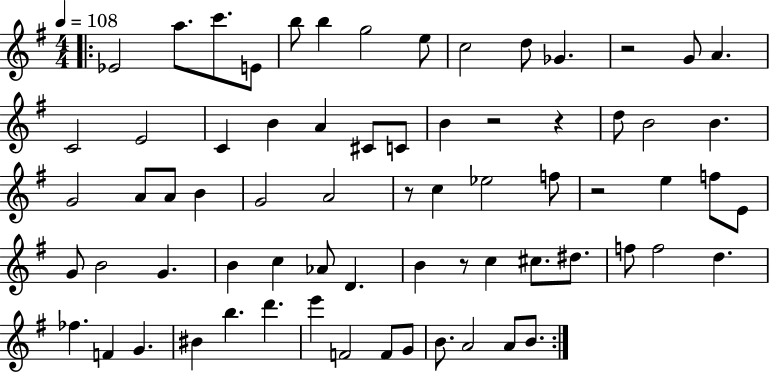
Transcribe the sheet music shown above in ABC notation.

X:1
T:
M:4/4
L:1/8
Q:1/4=108
K:G
|: _E4 a3/2 c'3/2 =E | b b2 g4 e | c4 d _G3 | z4 G A3 |
C4 E4 | C2 B2 A2 ^C =C | B2 z4 z2 | d B4 B3 |
G4 A A B2 | G4 A4 | z c2 _e4 =f | z4 e2 =f E |
G B4 G3 | B2 c2 _A D3 | B2 z c2 ^c3/2 ^d3/2 | =f =f4 d3 |
_f3 =F2 G3 | ^B2 =b3 d'3 | e'2 =F4 =F G | B3/2 A4 A B3/2 :|